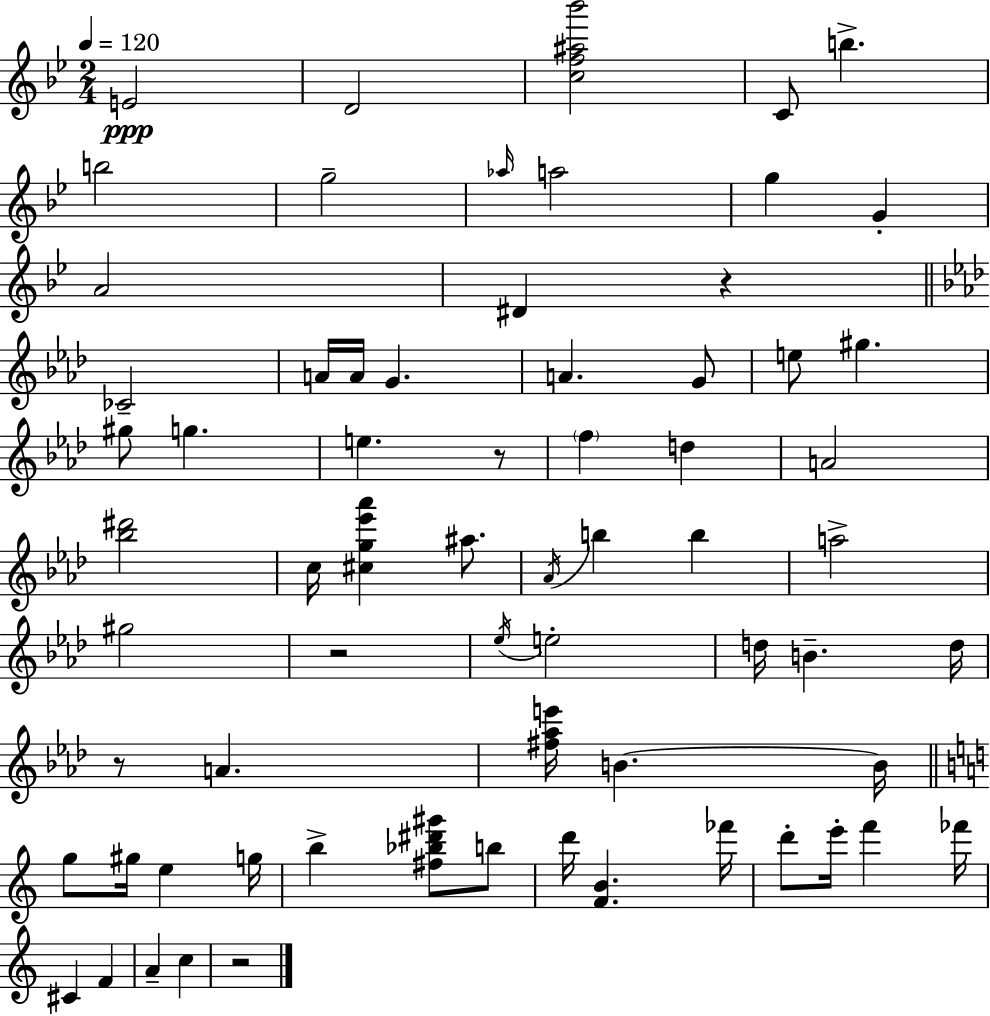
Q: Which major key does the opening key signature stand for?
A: Bb major